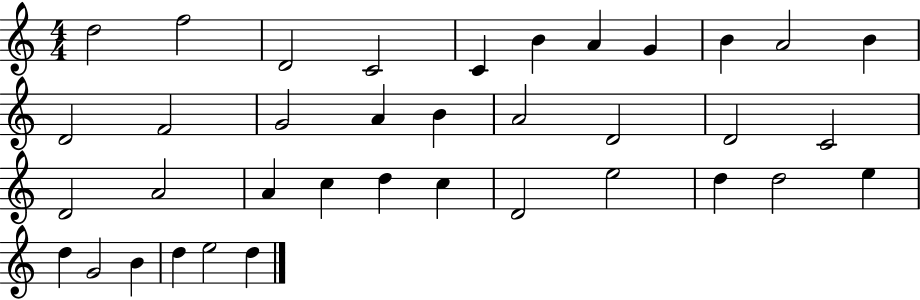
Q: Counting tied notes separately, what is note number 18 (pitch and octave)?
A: D4